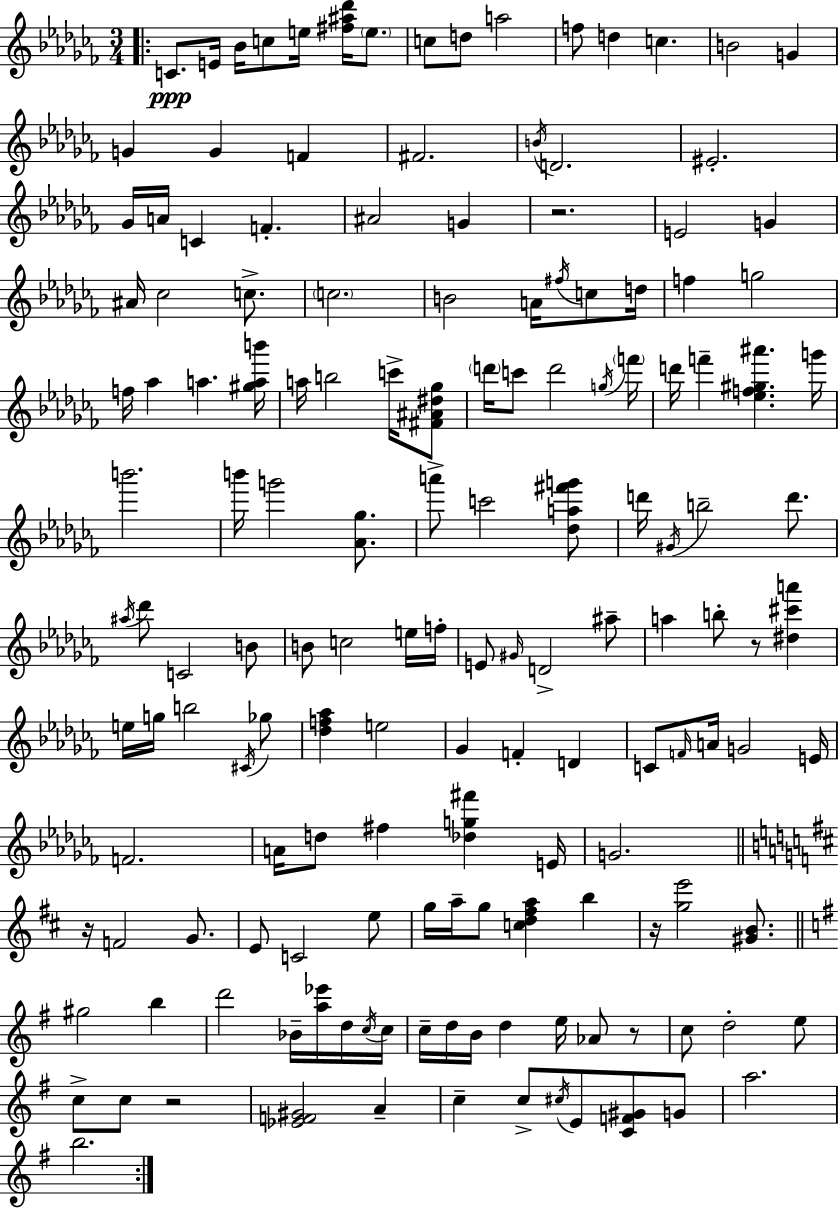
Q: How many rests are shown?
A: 6